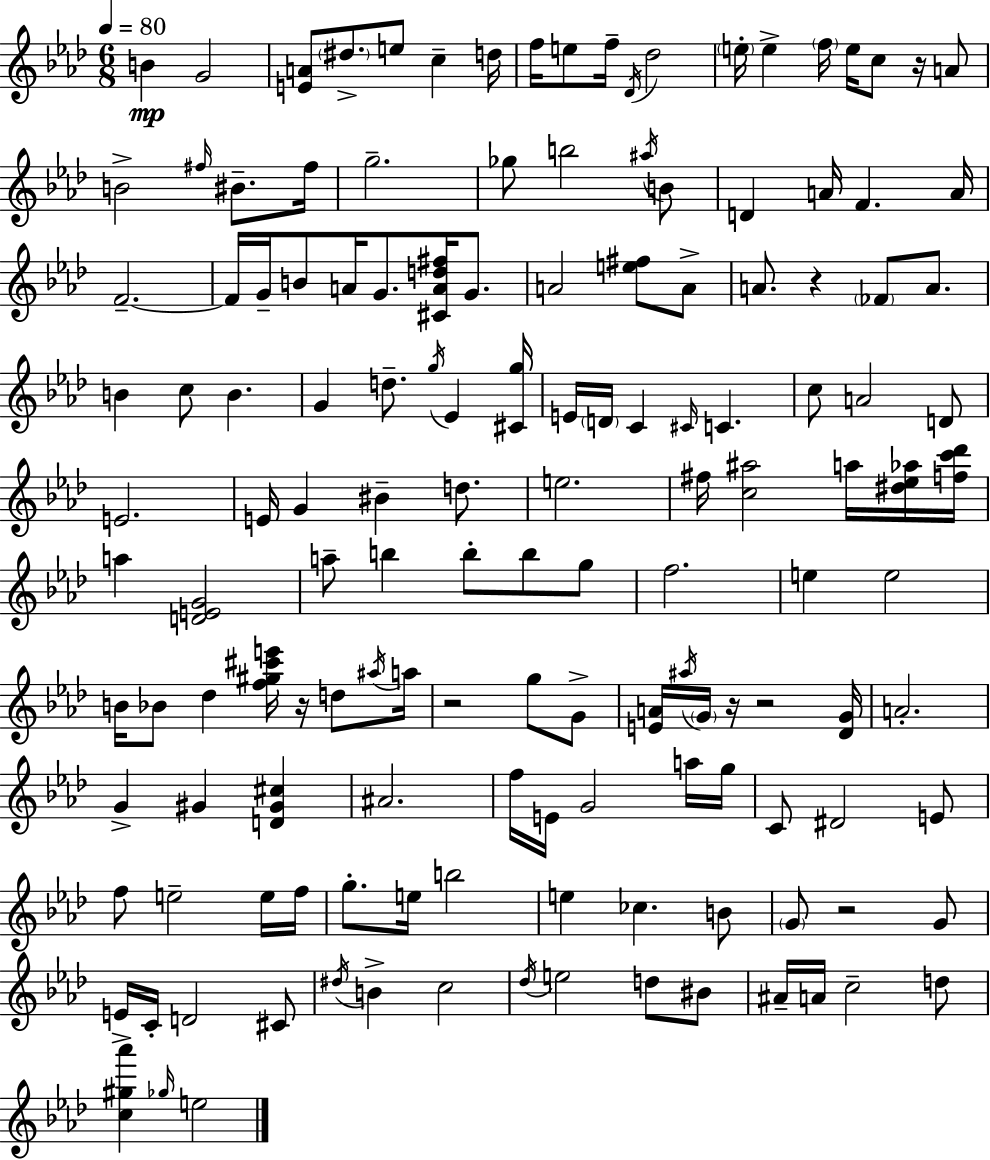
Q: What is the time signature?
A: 6/8